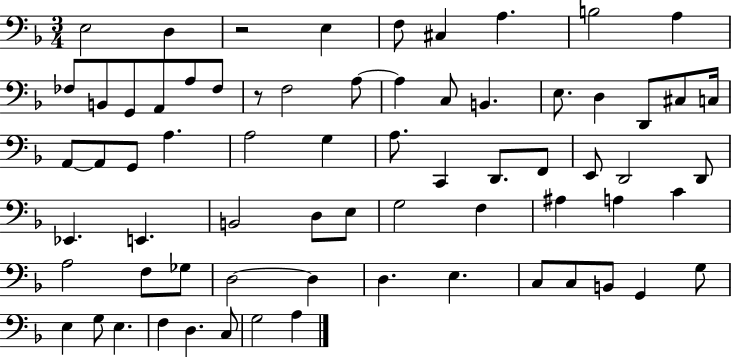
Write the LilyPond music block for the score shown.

{
  \clef bass
  \numericTimeSignature
  \time 3/4
  \key f \major
  e2 d4 | r2 e4 | f8 cis4 a4. | b2 a4 | \break fes8 b,8 g,8 a,8 a8 fes8 | r8 f2 a8~ | a4 c8 b,4. | e8. d4 d,8 cis8 c16 | \break a,8~ a,8 g,8 a4. | a2 g4 | a8. c,4 d,8. f,8 | e,8 d,2 d,8 | \break ees,4. e,4. | b,2 d8 e8 | g2 f4 | ais4 a4 c'4 | \break a2 f8 ges8 | d2~ d4 | d4. e4. | c8 c8 b,8 g,4 g8 | \break e4 g8 e4. | f4 d4. c8 | g2 a4 | \bar "|."
}